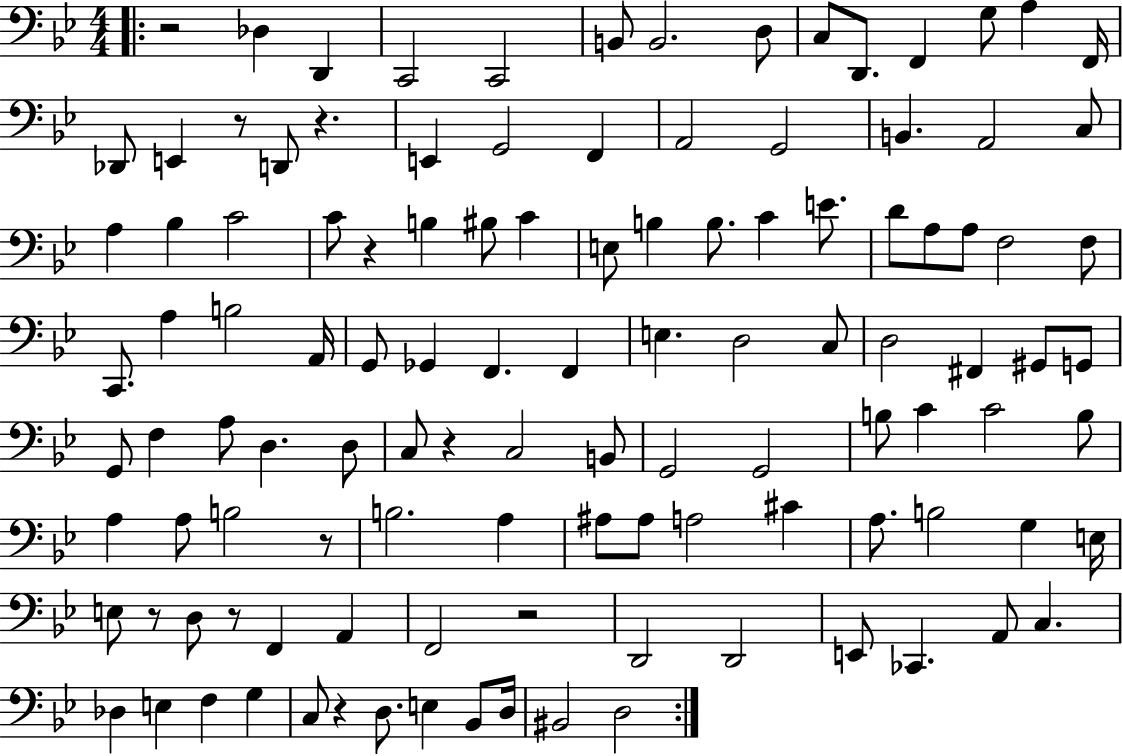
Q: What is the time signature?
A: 4/4